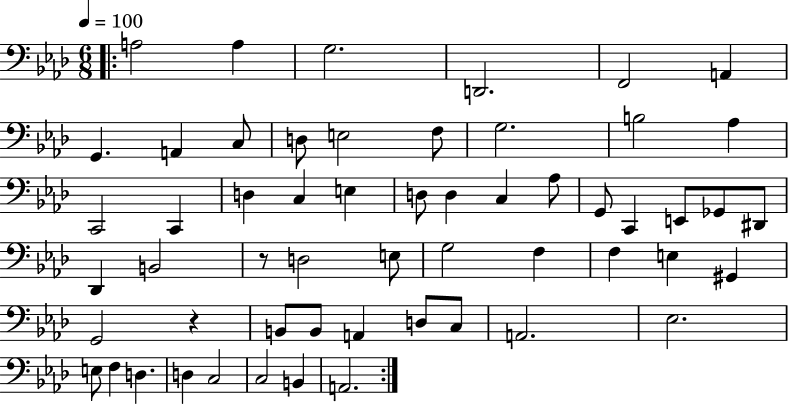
X:1
T:
M:6/8
L:1/8
Q:1/4=100
K:Ab clef=bass
|: =A,4 =A,2 | G,6 | =D,,6 | F,,4 =A,,2 |
G,,3 =A,,2 C, | =D, =E,4 F, | G,6 | =B,4 A,2 |
C,,4 C,,2 | =D,2 C,2 =E,2 | =D, =D,2 C,2 A, | G,, C,,2 =E,, _G,, ^D,, |
D,,2 =B,,4 | z =D,4 =E, | G,4 F,2 | F,2 =E,2 ^G,,2 |
G,,4 z2 | =B,, =B,, =A,,2 =D, C, | =A,,6 | E,6 |
=E, F,2 =D,3 | =D,2 C,4 | C,4 =B,,2 | =A,,6 :|